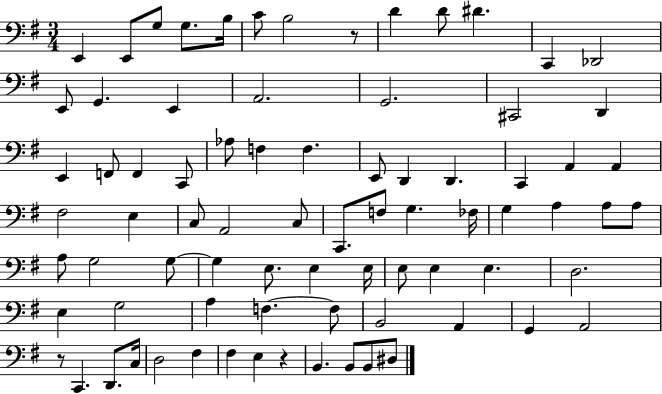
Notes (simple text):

E2/q E2/e G3/e G3/e. B3/s C4/e B3/h R/e D4/q D4/e D#4/q. C2/q Db2/h E2/e G2/q. E2/q A2/h. G2/h. C#2/h D2/q E2/q F2/e F2/q C2/e Ab3/e F3/q F3/q. E2/e D2/q D2/q. C2/q A2/q A2/q F#3/h E3/q C3/e A2/h C3/e C2/e. F3/e G3/q. Fb3/s G3/q A3/q A3/e A3/e A3/e G3/h G3/e G3/q E3/e. E3/q E3/s E3/e E3/q E3/q. D3/h. E3/q G3/h A3/q F3/q. F3/e B2/h A2/q G2/q A2/h R/e C2/q. D2/e. C3/s D3/h F#3/q F#3/q E3/q R/q B2/q. B2/e B2/e D#3/e